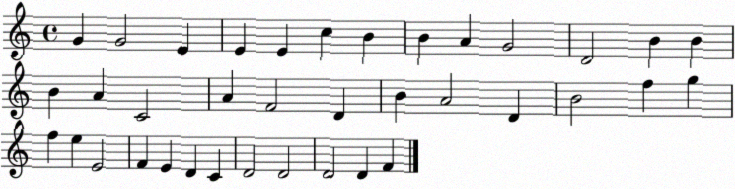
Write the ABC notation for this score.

X:1
T:
M:C
L:1/8
K:C
G2 G4 E2 | E2 E2 c2 B2 | B2 A2 G4 | D4 B2 B2 |
B2 A2 C4 | A2 F4 D2 | B2 A4 D2 | B4 f2 g2 |
f2 e2 E4 | F2 E2 D2 C2 | D4 D4 | D4 D2 F2 |]